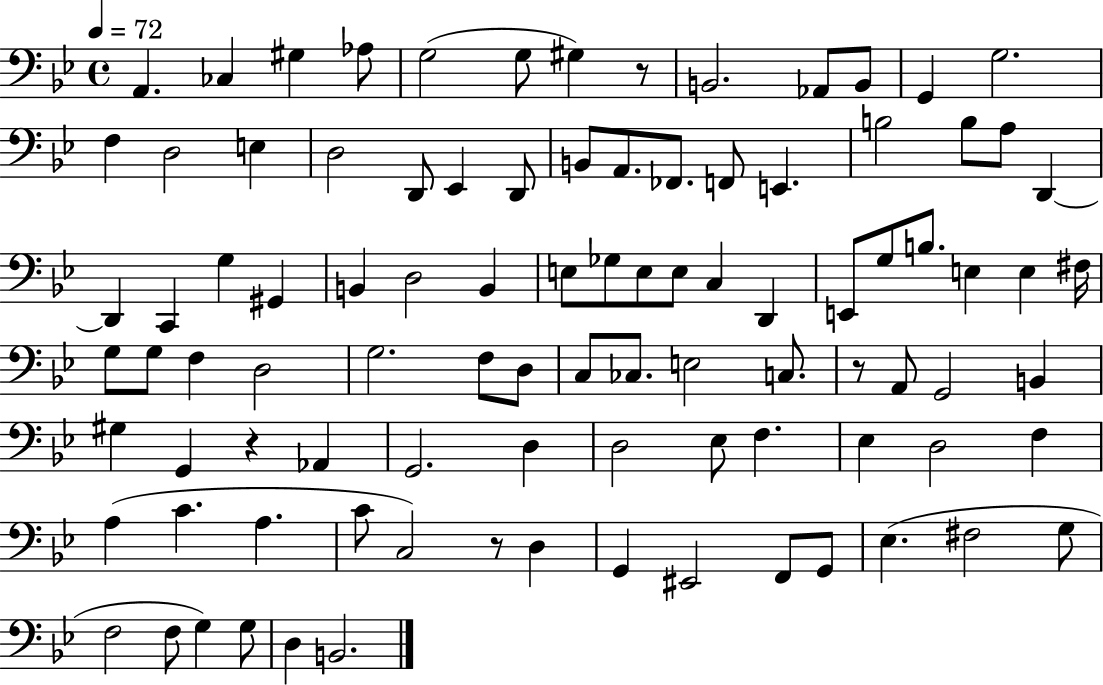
A2/q. Cb3/q G#3/q Ab3/e G3/h G3/e G#3/q R/e B2/h. Ab2/e B2/e G2/q G3/h. F3/q D3/h E3/q D3/h D2/e Eb2/q D2/e B2/e A2/e. Fb2/e. F2/e E2/q. B3/h B3/e A3/e D2/q D2/q C2/q G3/q G#2/q B2/q D3/h B2/q E3/e Gb3/e E3/e E3/e C3/q D2/q E2/e G3/e B3/e. E3/q E3/q F#3/s G3/e G3/e F3/q D3/h G3/h. F3/e D3/e C3/e Cb3/e. E3/h C3/e. R/e A2/e G2/h B2/q G#3/q G2/q R/q Ab2/q G2/h. D3/q D3/h Eb3/e F3/q. Eb3/q D3/h F3/q A3/q C4/q. A3/q. C4/e C3/h R/e D3/q G2/q E#2/h F2/e G2/e Eb3/q. F#3/h G3/e F3/h F3/e G3/q G3/e D3/q B2/h.